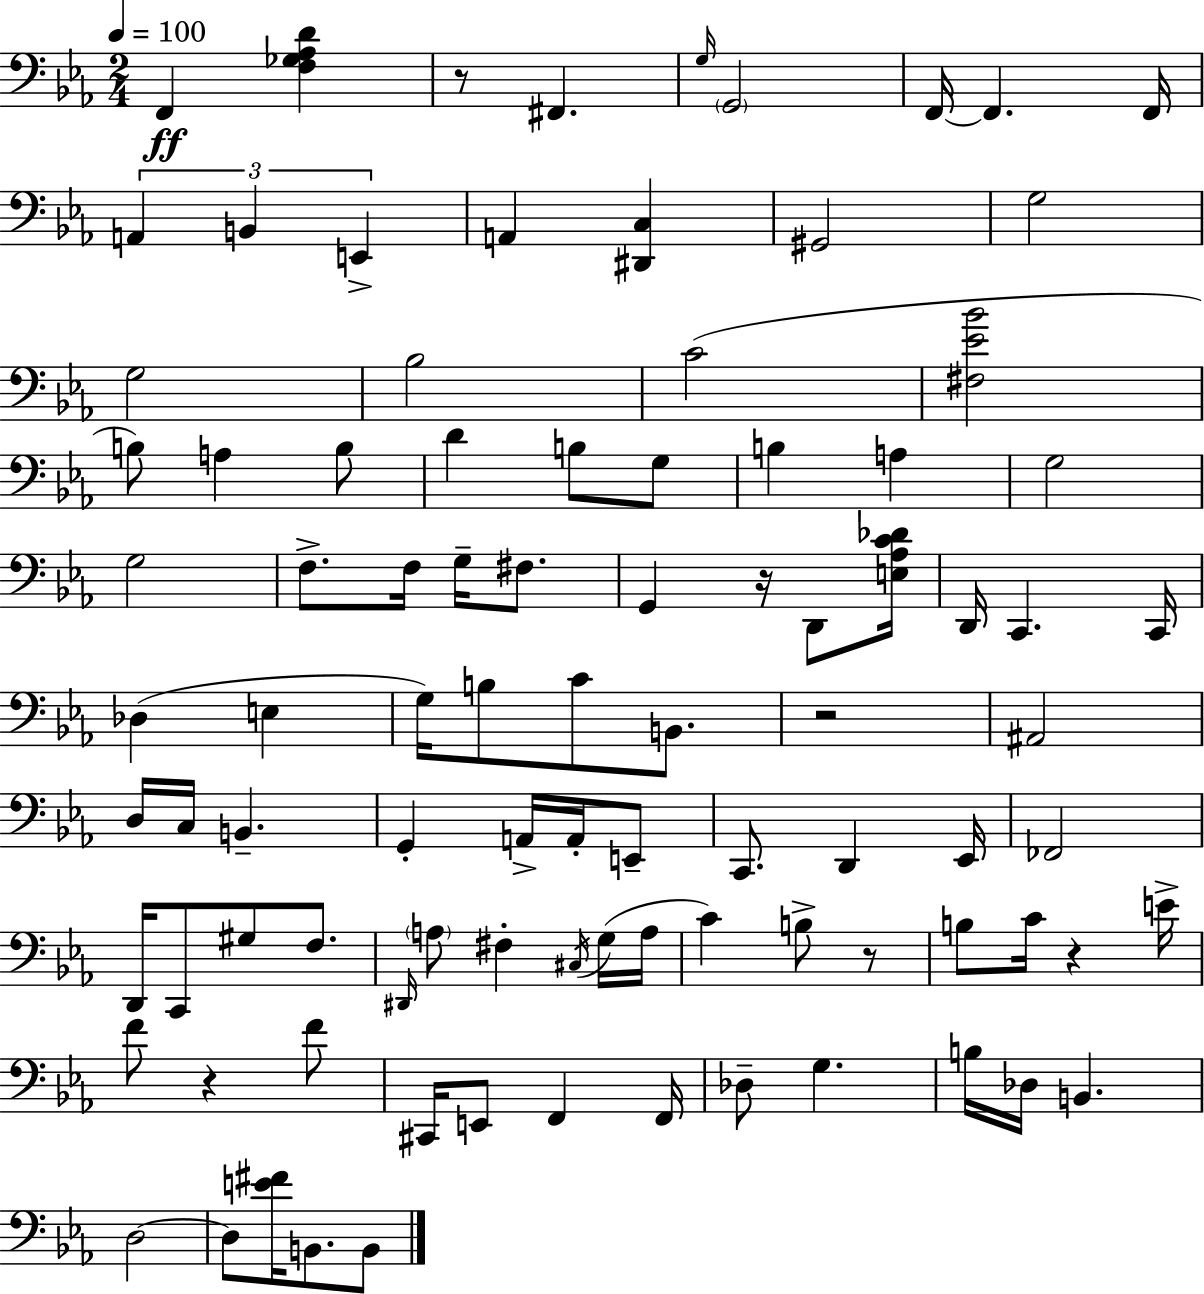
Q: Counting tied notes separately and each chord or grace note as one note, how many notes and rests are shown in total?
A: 94